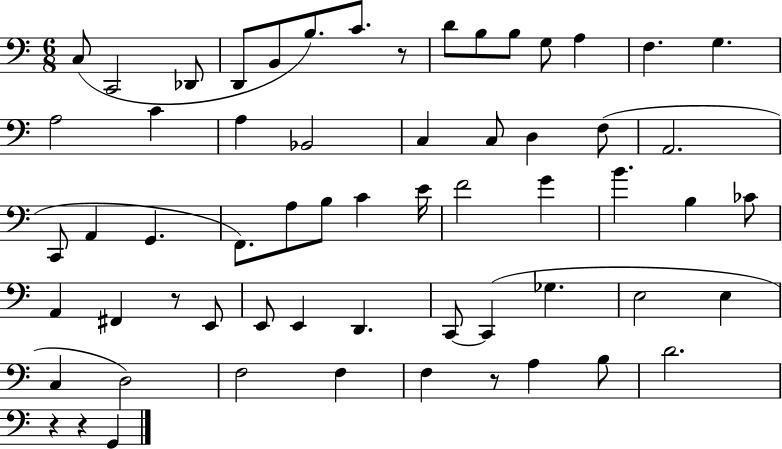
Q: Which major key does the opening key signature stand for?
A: C major